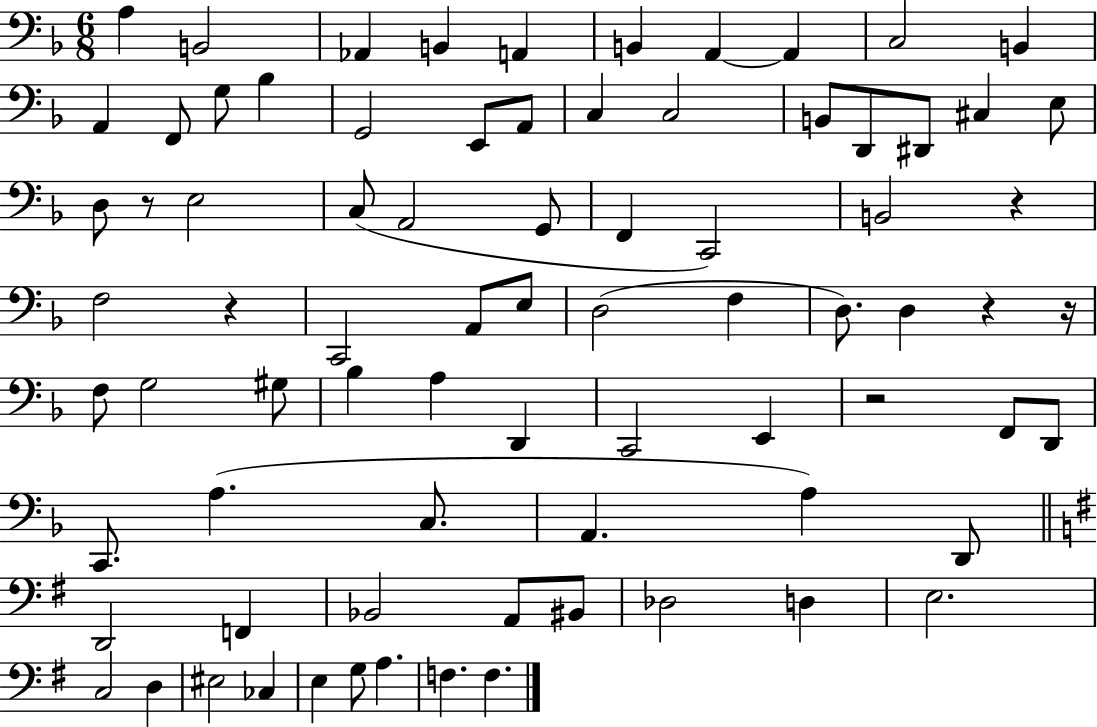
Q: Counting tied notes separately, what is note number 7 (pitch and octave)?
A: A2